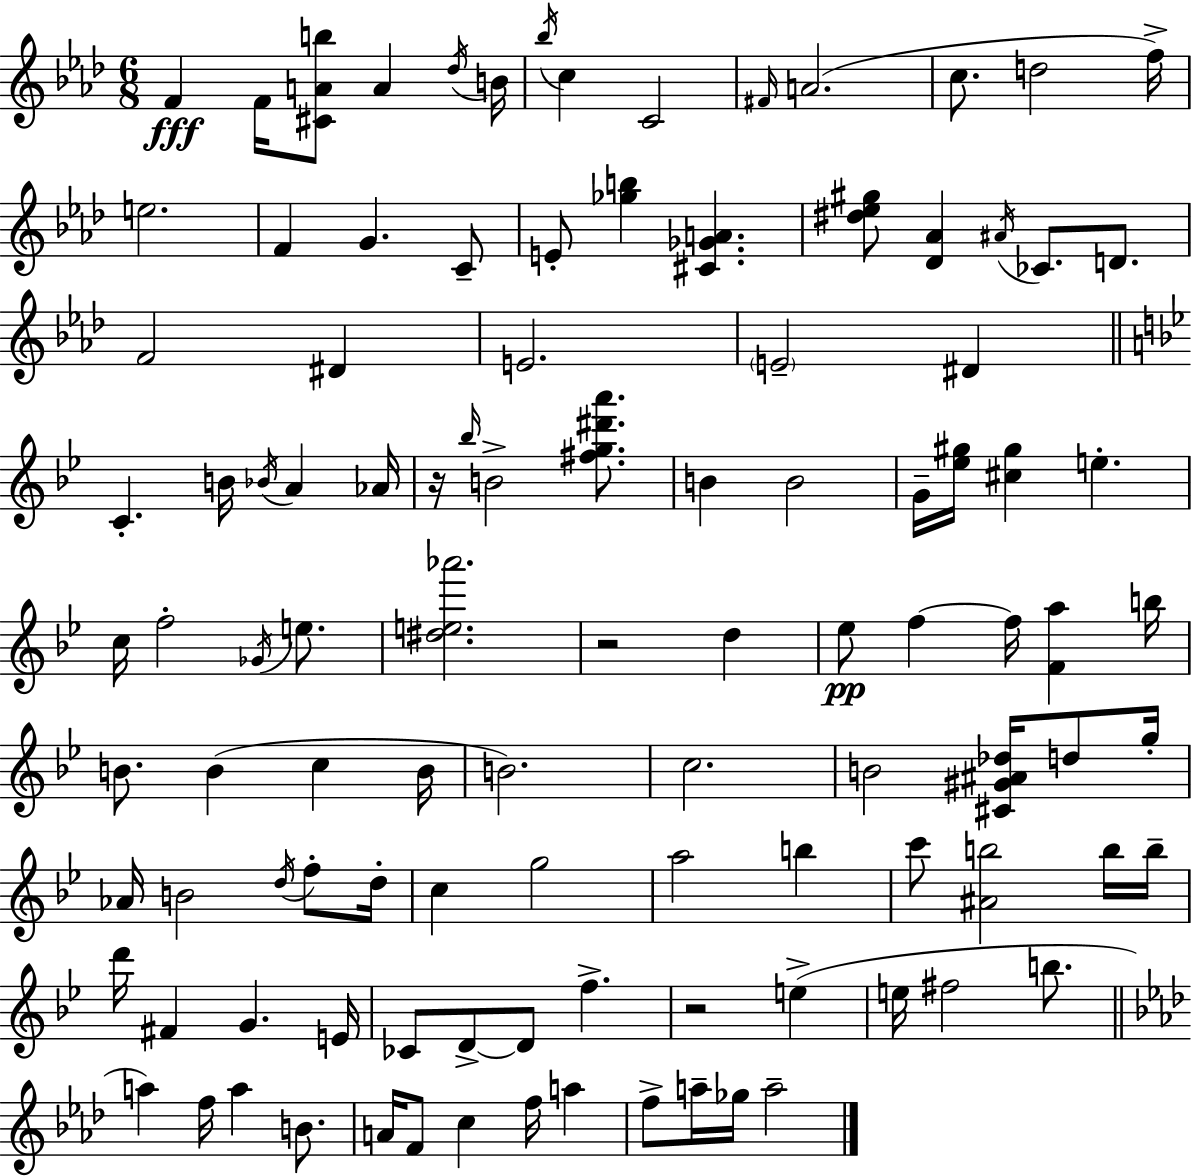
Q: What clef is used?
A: treble